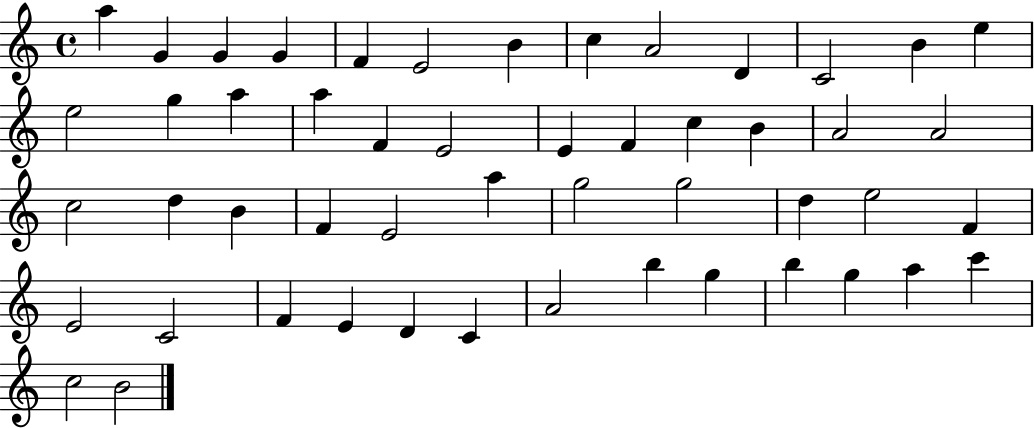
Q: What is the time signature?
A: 4/4